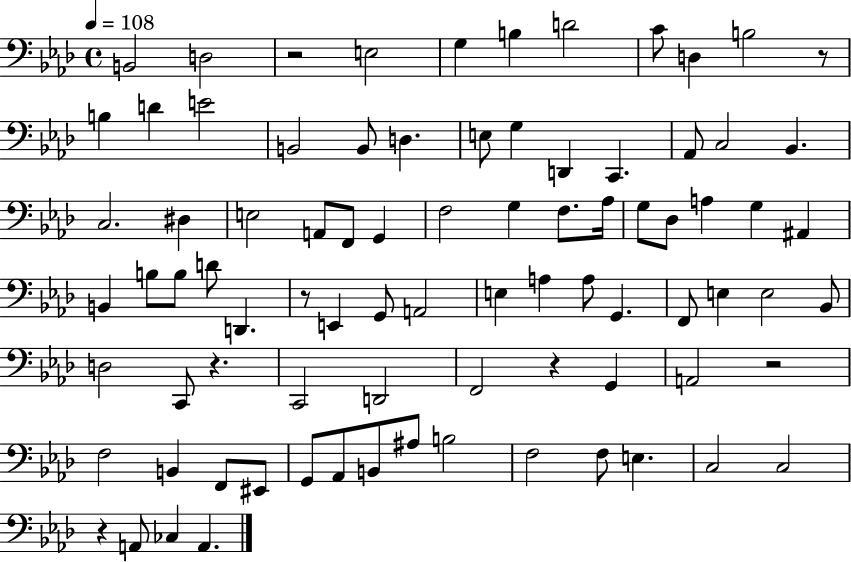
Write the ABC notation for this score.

X:1
T:
M:C
L:1/8
Q:1/4=108
K:Ab clef=bass
=B,,4 =D,4 | z4 =E,4 | G,2 =B,2 =D4 | C =D,2 =B,4 z |
=B,2 =D2 =E4 | =B,,4 =B,, =D,3 | =E, G,2 =D,,2 C,,3 | A,, C,4 B,,3 |
C,6 ^D,2 | =E,4 =A,, F,, G,,2 | F,4 G,2 F,3/2 A,/2 | G, D, =A,2 G,2 ^A,,2 |
=B,,2 =B, =B, =D =D,,3 | z =E,,2 G,, =A,,4 | =E,2 =A,2 =A, G,,3 | F,, =E,2 =E,4 B,, |
=D,4 C,, z3 | C,,4 =D,,4 | F,,4 z2 G,,2 | =A,,4 z4 |
F,4 =B,,2 F,, ^E,, | G,, A,, =B,, ^A, =B,4 | F,4 F, =E,3 | C,4 C,4 |
z2 =A,, _C,2 =A,,3 |]